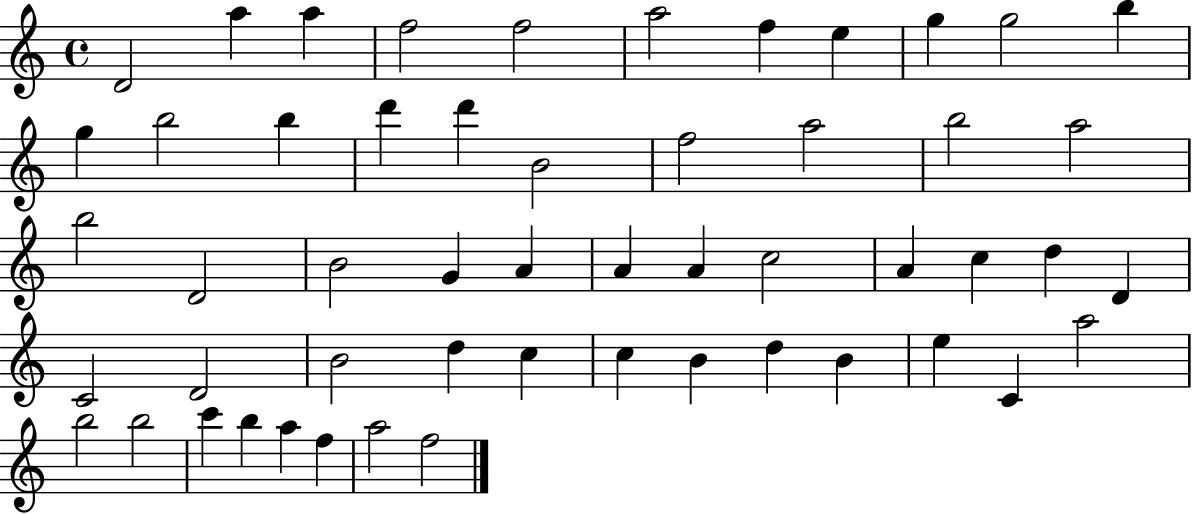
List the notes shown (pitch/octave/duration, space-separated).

D4/h A5/q A5/q F5/h F5/h A5/h F5/q E5/q G5/q G5/h B5/q G5/q B5/h B5/q D6/q D6/q B4/h F5/h A5/h B5/h A5/h B5/h D4/h B4/h G4/q A4/q A4/q A4/q C5/h A4/q C5/q D5/q D4/q C4/h D4/h B4/h D5/q C5/q C5/q B4/q D5/q B4/q E5/q C4/q A5/h B5/h B5/h C6/q B5/q A5/q F5/q A5/h F5/h